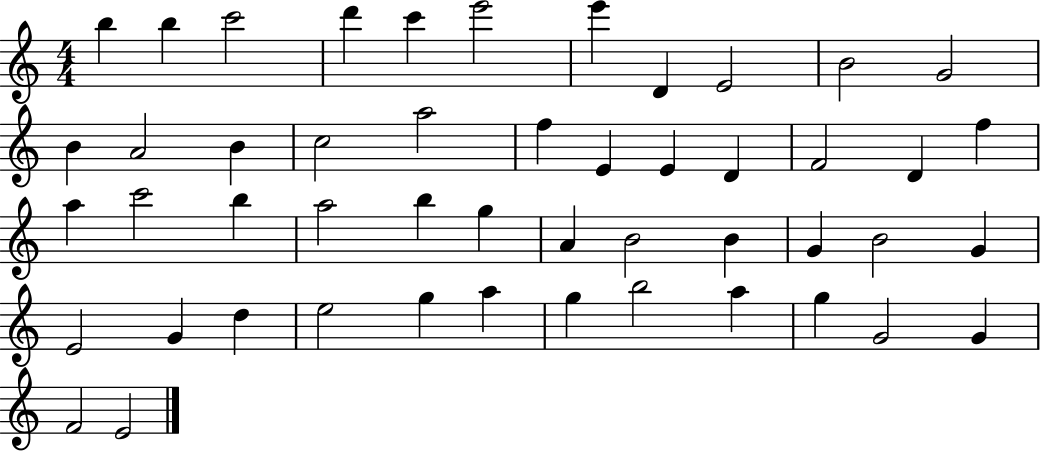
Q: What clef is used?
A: treble